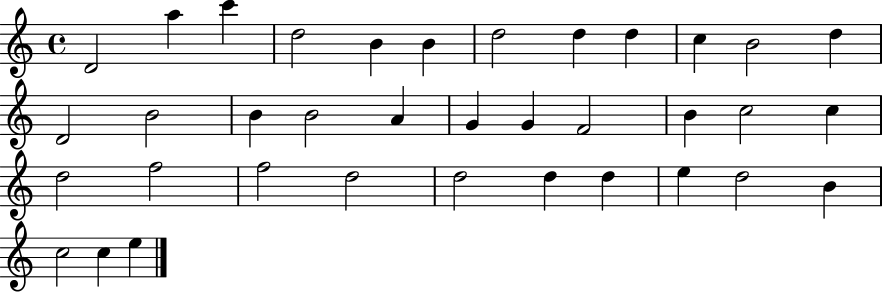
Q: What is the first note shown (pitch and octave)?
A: D4